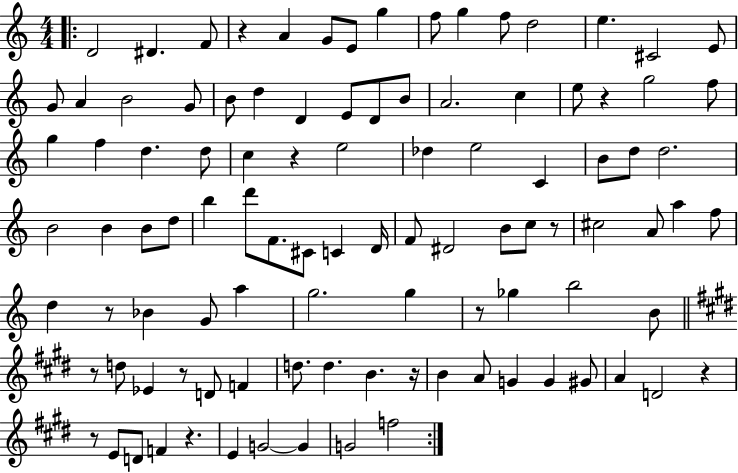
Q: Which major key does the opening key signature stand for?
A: C major